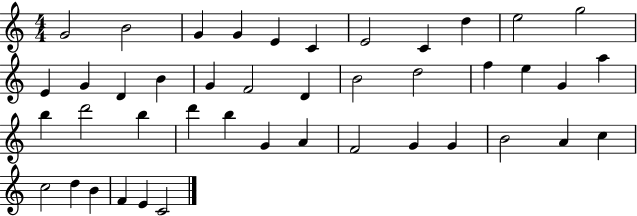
X:1
T:
M:4/4
L:1/8
K:C
G4 B4 | G2 G2 E2 C2 | E4 C2 d2 | e4 g4 |
E2 G2 D2 B2 | G2 F4 D2 | B4 d4 | f2 e2 G2 a2 |
b2 d'4 b2 | d'2 b2 G2 A2 | F4 G2 G2 | B4 A2 c2 |
c4 d2 B2 | F2 E2 C4 |]